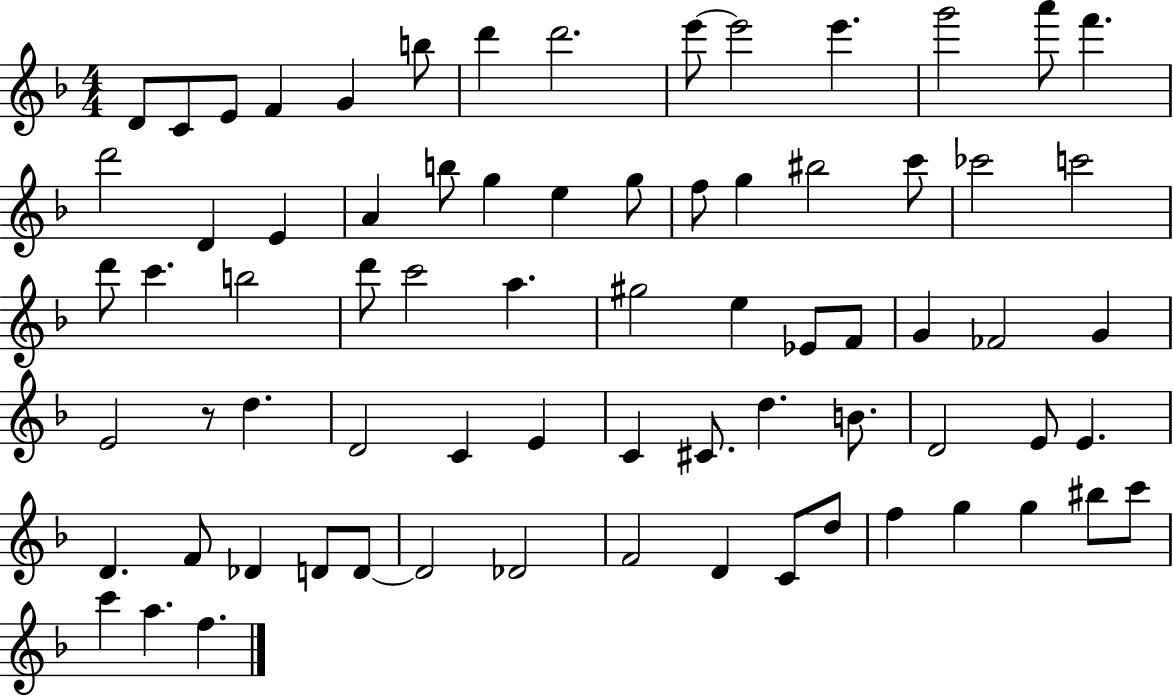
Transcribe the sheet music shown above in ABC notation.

X:1
T:
M:4/4
L:1/8
K:F
D C E F2 G2 =b | d'2 d'6 | e'- e'4 e'3 | g'4 a' f'3 |
d'4 D2 E2 | A2 =b g2 e2 g | f g2 ^b4 c' | _c'4 =c'4 |
d' c'3 =b4 | d' c'4 a3 | ^g4 e2 _E F | G2 _F4 G2 |
E4 z d3 | D4 C2 E2 | C2 ^C3/2 d3 =B3/2 | D4 E E3 |
D3 F _D2 =D =D- | D4 _D4 | F4 D2 C d | f2 g2 g2 ^b c' |
c'2 a3 f3 |]